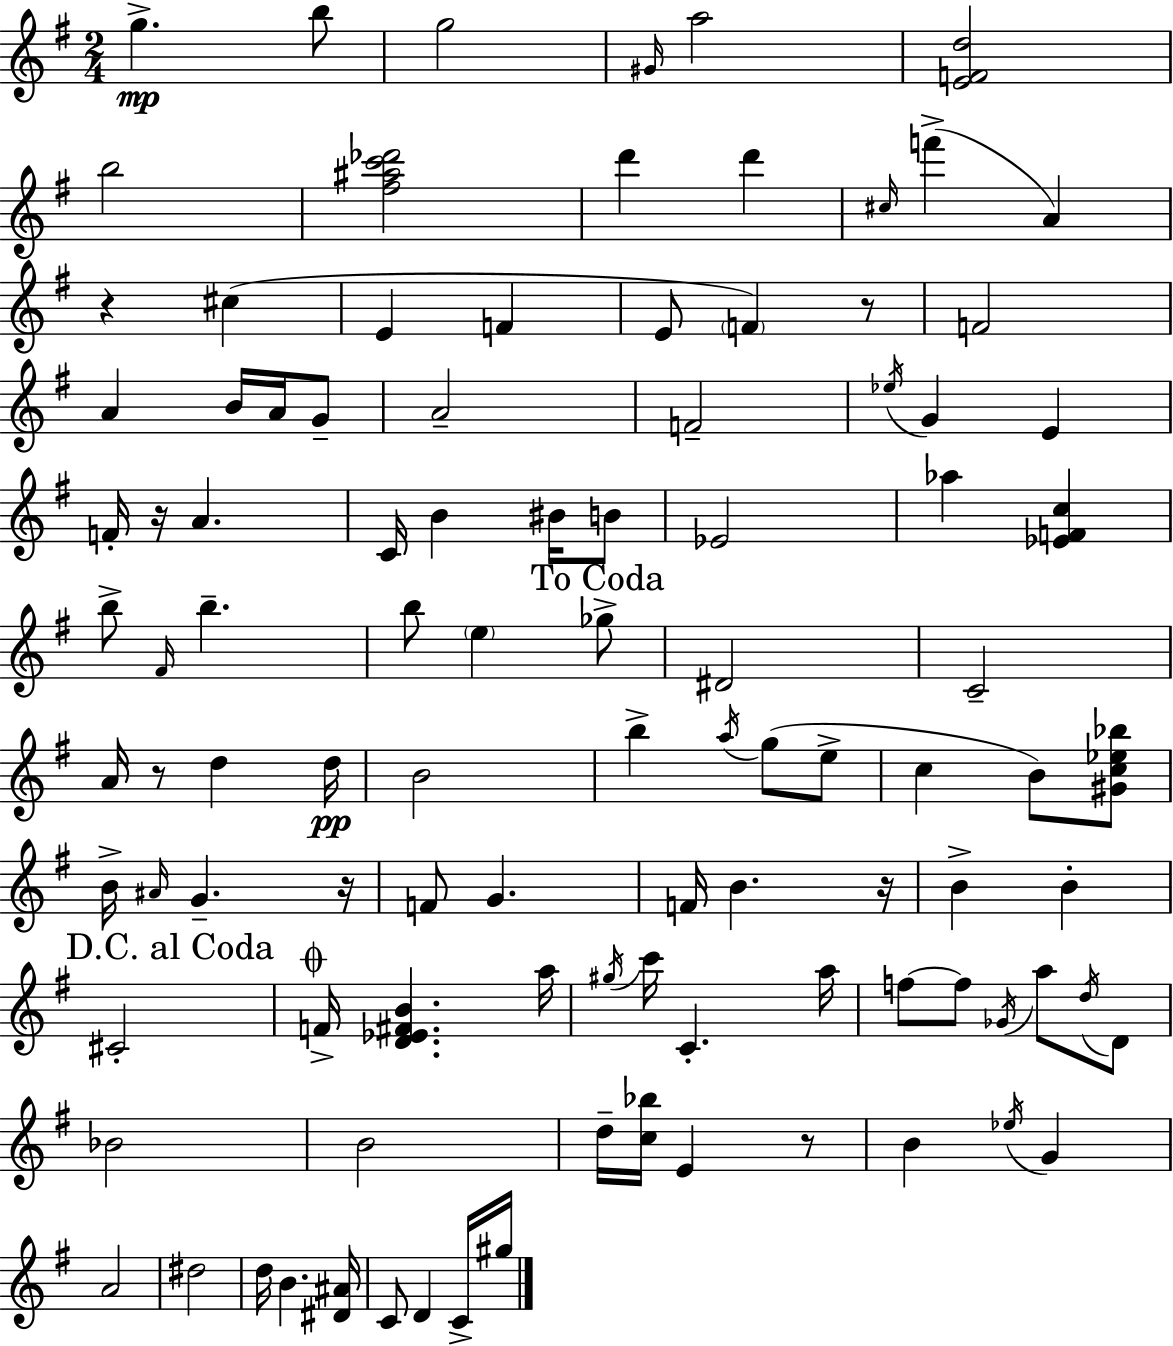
{
  \clef treble
  \numericTimeSignature
  \time 2/4
  \key e \minor
  g''4.->\mp b''8 | g''2 | \grace { gis'16 } a''2 | <e' f' d''>2 | \break b''2 | <fis'' ais'' c''' des'''>2 | d'''4 d'''4 | \grace { cis''16 }( f'''4-> a'4) | \break r4 cis''4( | e'4 f'4 | e'8 \parenthesize f'4) r8 | f'2 | \break a'4 b'16 a'16 g'8-- | a'2-- | f'2-- | \acciaccatura { ees''16 } g'4 e'4 | \break f'16-. r16 a'4. | c'16 b'4 bis'16 b'8 | ees'2 | aes''4 <ees' f' c''>4 | \break b''8-> \grace { fis'16 } b''4.-- | b''8 \parenthesize e''4 ges''8-> | \once \override Score.RehearsalMark.break-visibility = #begin-of-line-invisible \once \override Score.RehearsalMark.self-alignment-X = #RIGHT \mark "To Coda" dis'2 | c'2-- | \break a'16 r8 d''4 d''16\pp | b'2 | b''4-> \acciaccatura { a''16 }( g''8 e''8-> | c''4 b'8) <gis' c'' ees'' bes''>8 | \break b'16-> \grace { ais'16 } g'4.-- r16 | f'8 g'4. | f'16 b'4. r16 | b'4-> b'4-. | \break cis'2-. | \once \override Score.RehearsalMark.break-visibility = #begin-of-line-invisible \once \override Score.RehearsalMark.self-alignment-X = #RIGHT \mark "D.C. al Coda" <>^\markup { \musicglyph "scripts.coda" } f'16-> <d' ees' fis' b'>4. a''16 | \acciaccatura { gis''16 } c'''16 c'4.-. a''16 | f''8~ f''8 \acciaccatura { ges'16 } a''8 \acciaccatura { d''16 } d'8 | \break bes'2 | b'2 | d''16-- <c'' bes''>16 e'4 r8 | b'4 \acciaccatura { ees''16 } g'4 | \break a'2 | dis''2 | d''16 b'4. <dis' ais'>16 | c'8 d'4 c'16-> gis''16 | \break \bar "|."
}